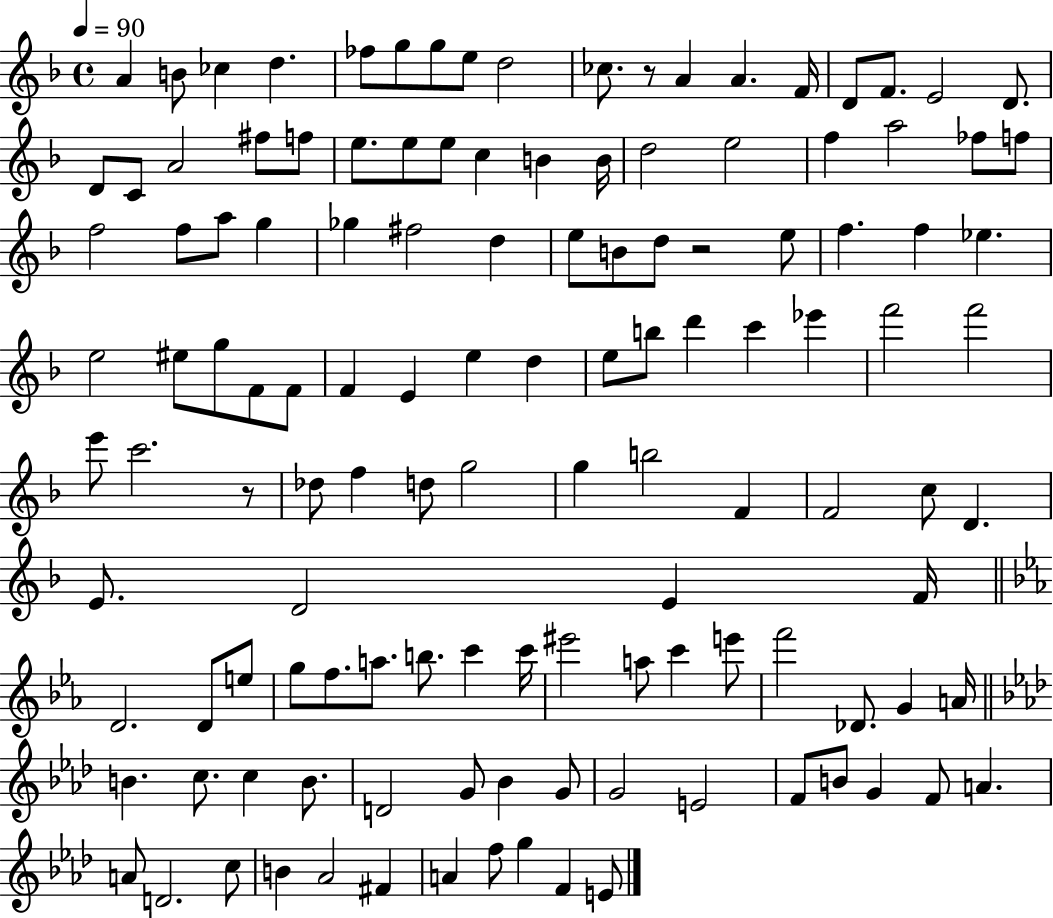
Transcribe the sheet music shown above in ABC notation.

X:1
T:
M:C
L:1/8
Q:1/4=90
K:F
A2 =B _c2 d3 | _f g g e d4 | _c3/2 z A2 A3 F/2 | D F3/2 E4 D3/2 |
D C A4 ^f =f | e3/2 e e c2 =B2 =B/2 | d4 e4 | f2 a4 _f =f |
f4 f a g2 | _g2 ^f4 d2 | e =B d z4 e | f3 f2 _e3 |
e4 ^e g F F | F2 E2 e2 d2 | e =b d'2 c'2 _e'2 | f'4 f'4 |
e' c'6 z | _d f2 =d g4 | g2 =b4 F2 | F4 c D3 |
E3/2 D4 E2 F/2 ||
K:Eb
D6 D =e | g f3/2 =a3/2 =b3/2 c'2 c'/2 | ^e'4 =a c'2 =e' | f'4 _D3/2 G2 =A/2 ||
K:Fm
=B3 c3/2 c2 =B3/2 | =D4 G B2 G | G4 =E4 | F =B G2 F =A3 |
=A =D6 c | =B2 A4 ^F2 | =A2 f g2 F2 =E |]